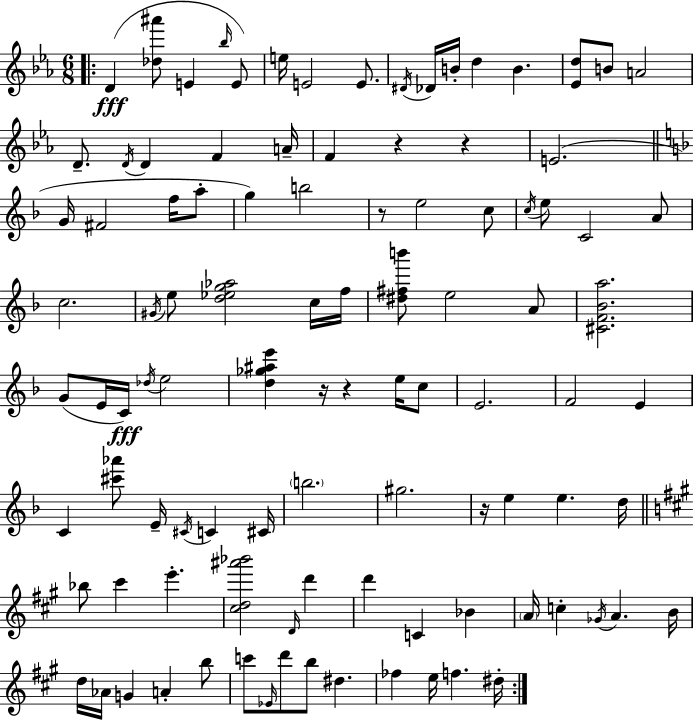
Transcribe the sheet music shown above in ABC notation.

X:1
T:
M:6/8
L:1/8
K:Eb
|: (!fff!D2 [_d^a'] =E2 {b/2} =E) | =e/2 =E4 =E3/2 | {/^D/2} _D/2 .=B/2 =d2 =B3 | [Ed] =B =A4 |
!tenuto!D3/2 {/D/2} D2 F2 !tenuto!=A/2 | F2 z2 z2 | (=E6 ||
K:F
G/2 ^F4 =f/2 .a | g2) =b4 | z e4 c | {/c/2} e C4 A |
c6 | {/^G/2} e [d_e=g_a]4 c/2 f/2 | [^d^f=b'] e4 A | [^CFBa]6 |
(G E/2 !fff!C/2) {/_d/2} e4 | [d_g^ae']2 z/2 z2 e/2 c | E6 | F4 E2 |
C2 [^c'_a'] !tenuto!E/2 {/^C/2} =C2 ^C/2 | =b6 | ^g6 | z/2 e2 e3 d/2 ||
K:A
_b c'2 .e'3 | [cd^a'_b']4 {D/2} d'2 | d'2 =C2 _B2 | A/2 .=c2 {/_G/2} A3 B/2 |
d/2 _A/2 =G2 .=A2 b | =c' {_E/2} d' b ^d3 | _f2 e/2 =f3 .^d/2 :|